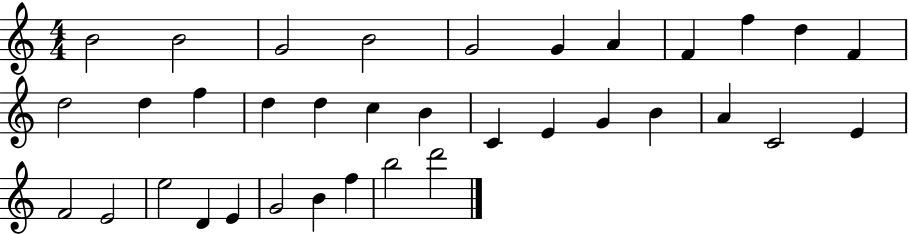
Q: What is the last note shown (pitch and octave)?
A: D6